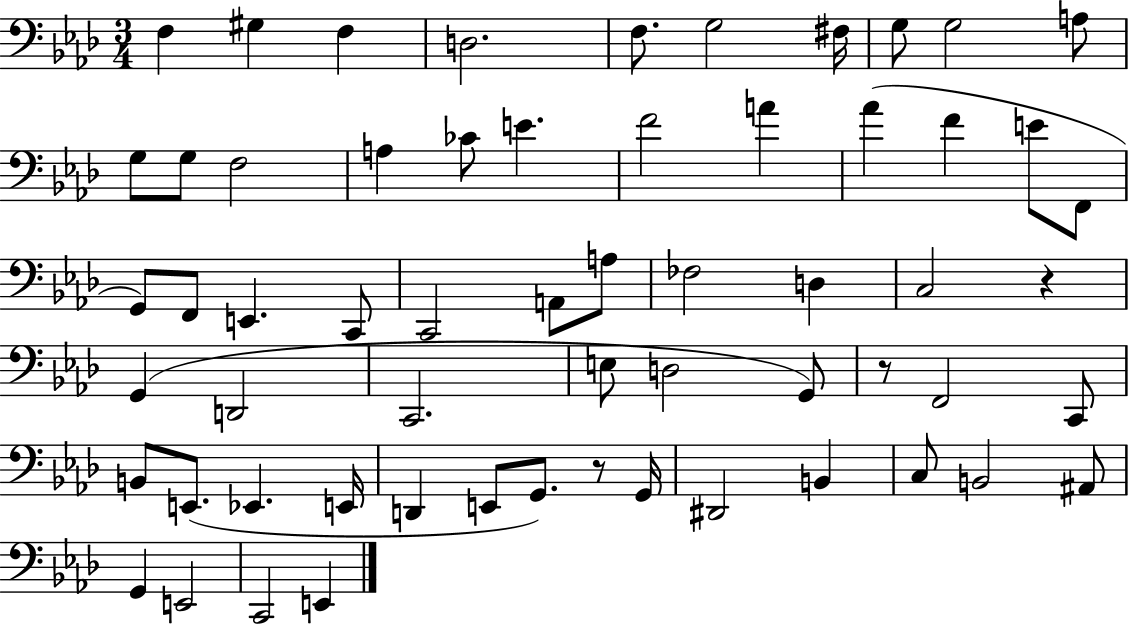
F3/q G#3/q F3/q D3/h. F3/e. G3/h F#3/s G3/e G3/h A3/e G3/e G3/e F3/h A3/q Cb4/e E4/q. F4/h A4/q Ab4/q F4/q E4/e F2/e G2/e F2/e E2/q. C2/e C2/h A2/e A3/e Fb3/h D3/q C3/h R/q G2/q D2/h C2/h. E3/e D3/h G2/e R/e F2/h C2/e B2/e E2/e. Eb2/q. E2/s D2/q E2/e G2/e. R/e G2/s D#2/h B2/q C3/e B2/h A#2/e G2/q E2/h C2/h E2/q